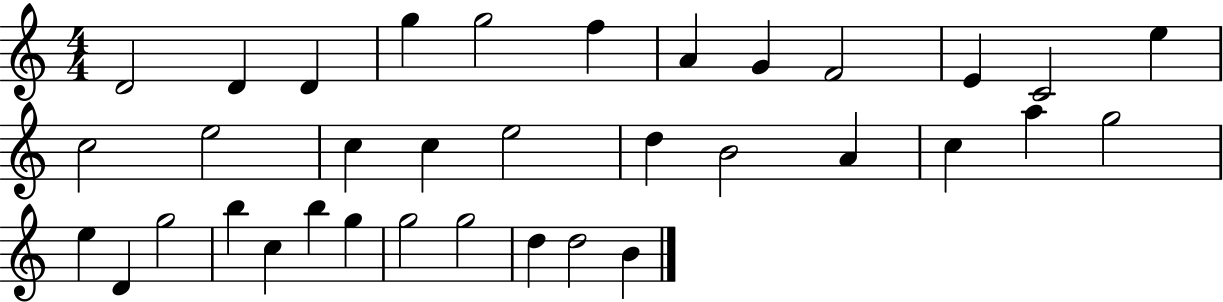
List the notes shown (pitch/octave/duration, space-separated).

D4/h D4/q D4/q G5/q G5/h F5/q A4/q G4/q F4/h E4/q C4/h E5/q C5/h E5/h C5/q C5/q E5/h D5/q B4/h A4/q C5/q A5/q G5/h E5/q D4/q G5/h B5/q C5/q B5/q G5/q G5/h G5/h D5/q D5/h B4/q